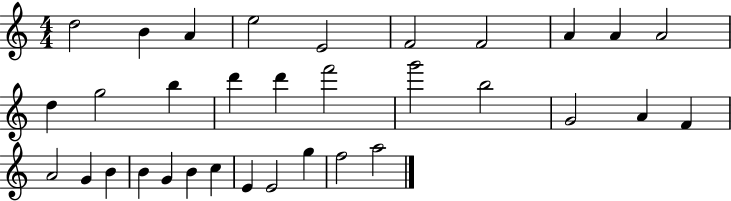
X:1
T:
M:4/4
L:1/8
K:C
d4 B2 A2 | e4 E4 | F4 F4 | A2 A2 A4 |
d2 g4 b2 | d'2 d'2 f'4 | g'4 b4 | G4 A2 F2 |
A4 G2 B2 | B2 G2 B2 c2 | E2 E4 g2 | f4 a4 |]